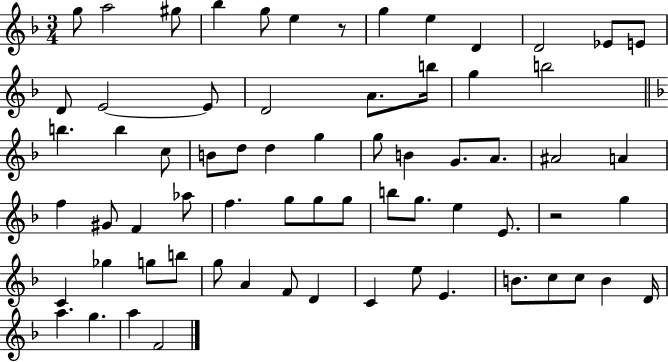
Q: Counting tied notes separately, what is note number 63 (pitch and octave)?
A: A5